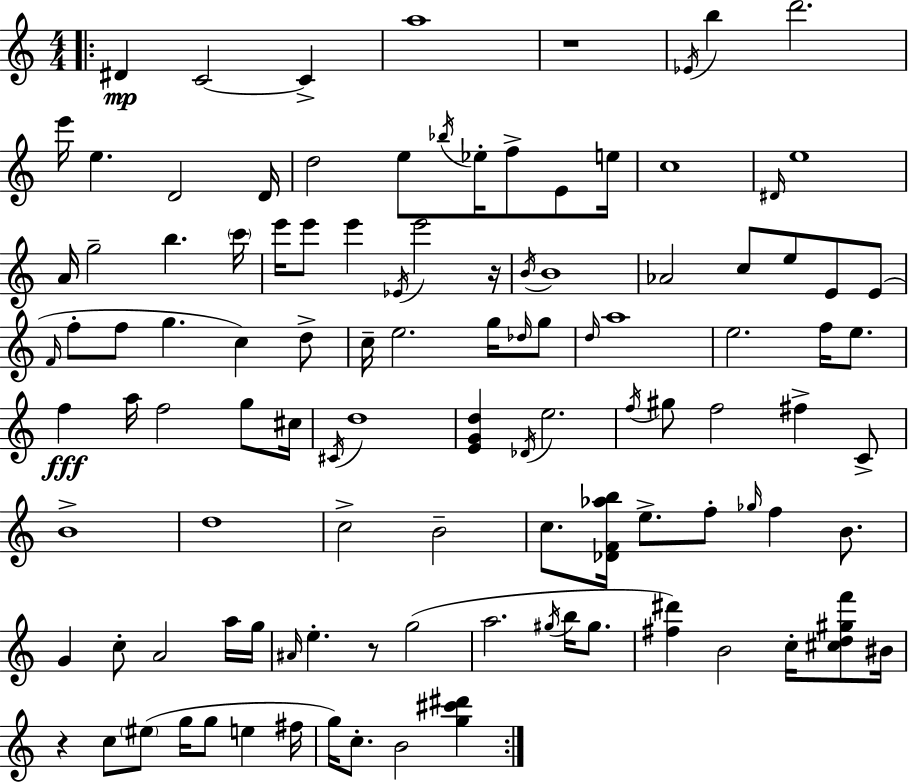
{
  \clef treble
  \numericTimeSignature
  \time 4/4
  \key a \minor
  \repeat volta 2 { \bar ".|:" dis'4\mp c'2~ c'4-> | a''1 | r1 | \acciaccatura { ees'16 } b''4 d'''2. | \break e'''16 e''4. d'2 d'16 | d''2 e''8 \acciaccatura { bes''16 } ees''16-. f''8-> e'8 e''16 | c''1 | \grace { dis'16 } e''1 | \break a'16 g''2-- b''4. \parenthesize c'''16 | e'''16 e'''8 e'''4 \acciaccatura { ees'16 } e'''2 r16 | \acciaccatura { b'16 } b'1 | aes'2 c''8 e''8 e'8 e'8( | \break \grace { f'16 } f''8-. f''8 g''4. c''4) d''8-> | c''16-- e''2. g''16 \grace { des''16 } g''8 | \grace { d''16 } a''1 | e''2. f''16 e''8. | \break f''4\fff a''16 f''2 g''8 cis''16 | \acciaccatura { cis'16 } d''1 | <e' g' d''>4 \acciaccatura { des'16 } e''2. | \acciaccatura { f''16 } gis''8 f''2 fis''4-> c'8-> | \break b'1-> | d''1 | c''2-> b'2-- | c''8. <des' f' aes'' b''>16 e''8.-> f''8-. \grace { ges''16 } f''4 b'8. | \break g'4 c''8-. a'2 a''16 g''16 | \grace { ais'16 } e''4.-. r8 g''2( | a''2. \acciaccatura { gis''16 } b''16 gis''8. | <fis'' dis'''>4) b'2 c''16-. <cis'' d'' gis'' f'''>8 bis'16 | \break r4 c''8 \parenthesize eis''8( g''16 g''8 e''4 fis''16 | g''16) c''8.-. b'2 <g'' cis''' dis'''>4 | }
}